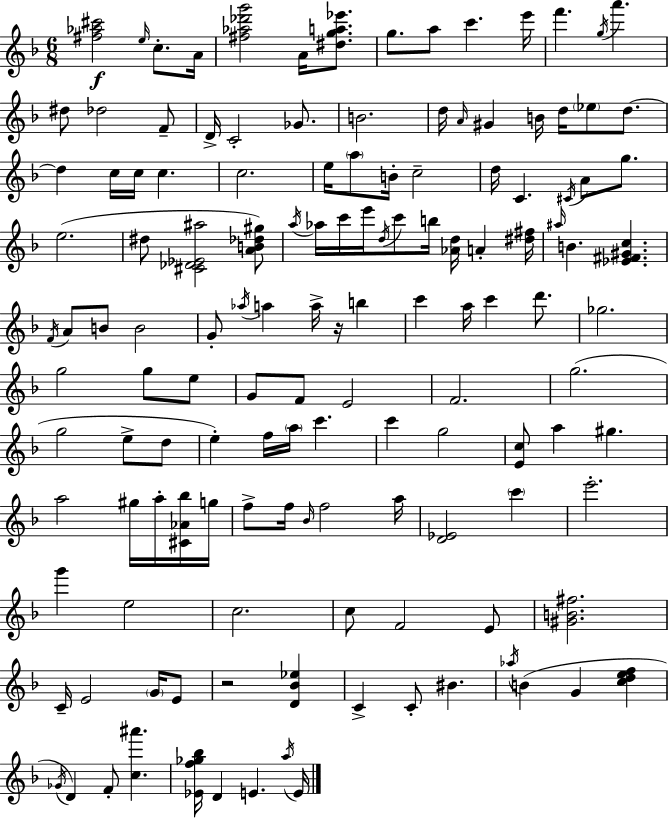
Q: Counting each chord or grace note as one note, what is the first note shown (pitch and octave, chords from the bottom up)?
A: [F#5,Ab5,C#6]